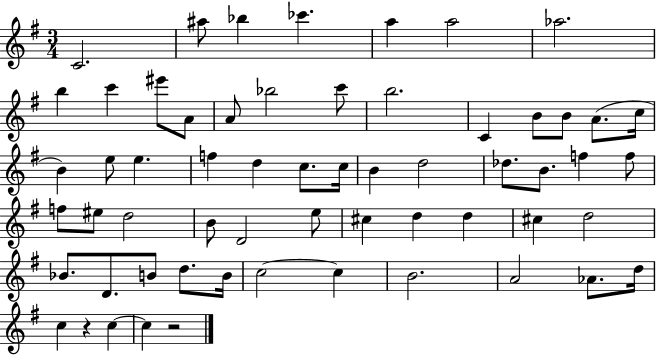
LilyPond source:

{
  \clef treble
  \numericTimeSignature
  \time 3/4
  \key g \major
  c'2. | ais''8 bes''4 ces'''4. | a''4 a''2 | aes''2. | \break b''4 c'''4 eis'''8 a'8 | a'8 bes''2 c'''8 | b''2. | c'4 b'8 b'8 a'8.( c''16 | \break b'4) e''8 e''4. | f''4 d''4 c''8. c''16 | b'4 d''2 | des''8. b'8. f''4 f''8 | \break f''8 eis''8 d''2 | b'8 d'2 e''8 | cis''4 d''4 d''4 | cis''4 d''2 | \break bes'8. d'8. b'8 d''8. b'16 | c''2~ c''4 | b'2. | a'2 aes'8. d''16 | \break c''4 r4 c''4~ | c''4 r2 | \bar "|."
}